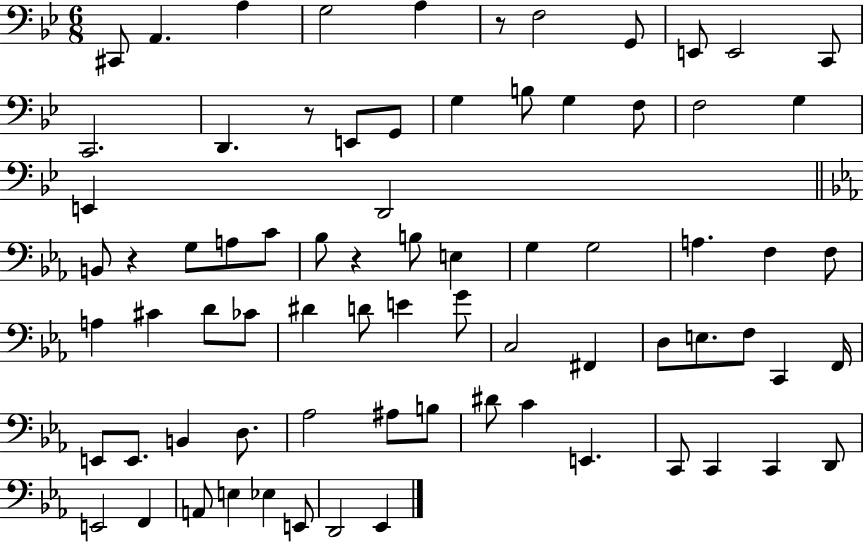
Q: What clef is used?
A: bass